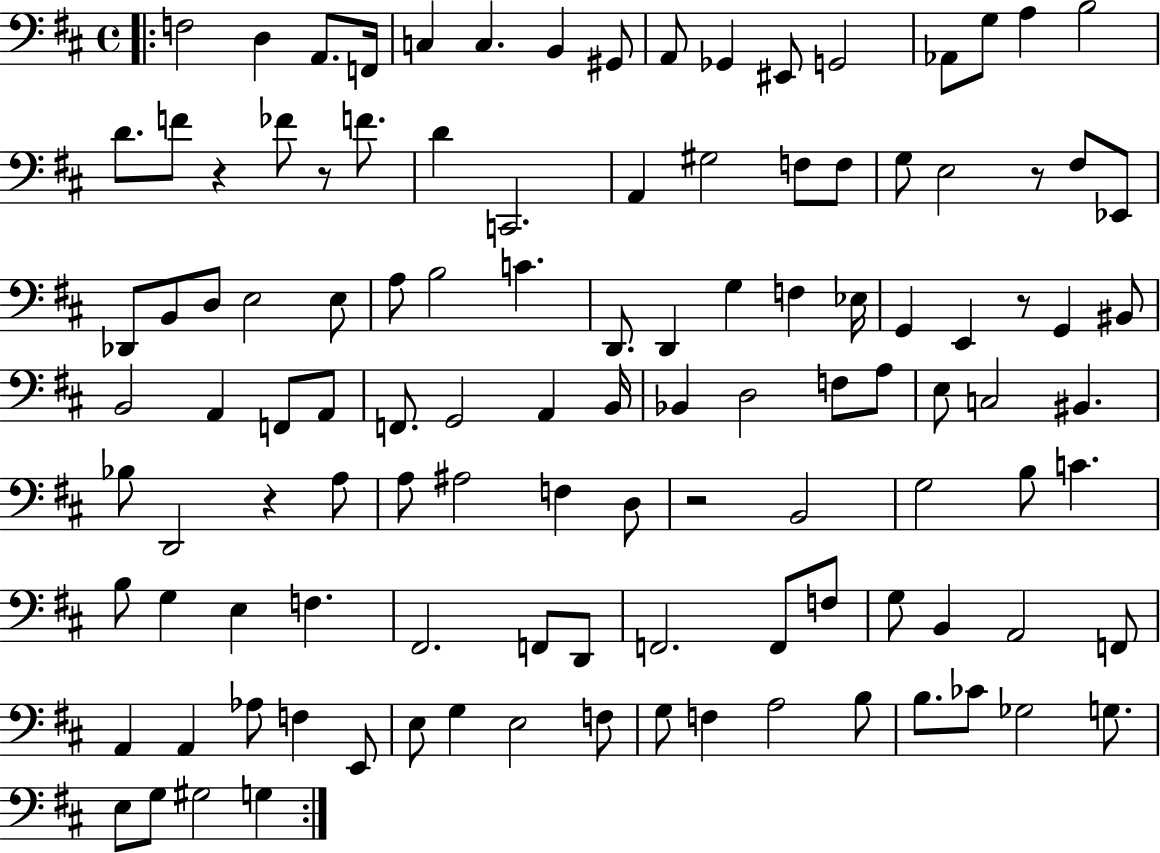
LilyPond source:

{
  \clef bass
  \time 4/4
  \defaultTimeSignature
  \key d \major
  \repeat volta 2 { \bar ".|:" f2 d4 a,8. f,16 | c4 c4. b,4 gis,8 | a,8 ges,4 eis,8 g,2 | aes,8 g8 a4 b2 | \break d'8. f'8 r4 fes'8 r8 f'8. | d'4 c,2. | a,4 gis2 f8 f8 | g8 e2 r8 fis8 ees,8 | \break des,8 b,8 d8 e2 e8 | a8 b2 c'4. | d,8. d,4 g4 f4 ees16 | g,4 e,4 r8 g,4 bis,8 | \break b,2 a,4 f,8 a,8 | f,8. g,2 a,4 b,16 | bes,4 d2 f8 a8 | e8 c2 bis,4. | \break bes8 d,2 r4 a8 | a8 ais2 f4 d8 | r2 b,2 | g2 b8 c'4. | \break b8 g4 e4 f4. | fis,2. f,8 d,8 | f,2. f,8 f8 | g8 b,4 a,2 f,8 | \break a,4 a,4 aes8 f4 e,8 | e8 g4 e2 f8 | g8 f4 a2 b8 | b8. ces'8 ges2 g8. | \break e8 g8 gis2 g4 | }
}